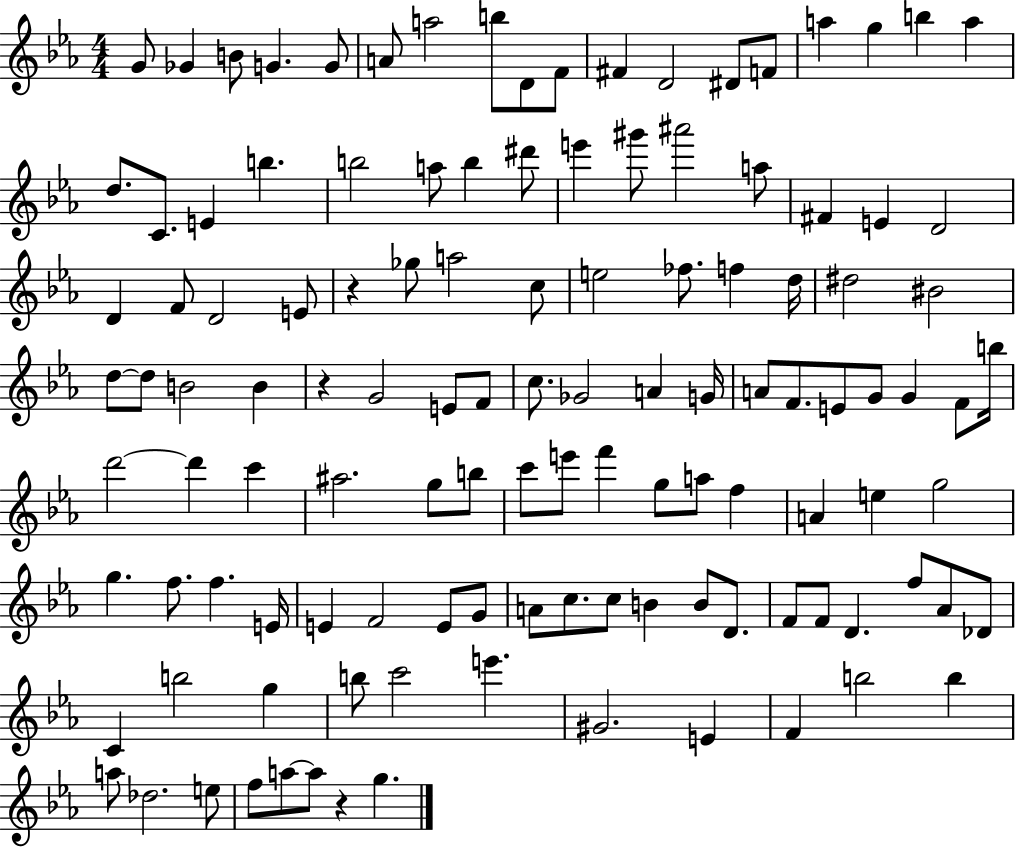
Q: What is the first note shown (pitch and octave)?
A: G4